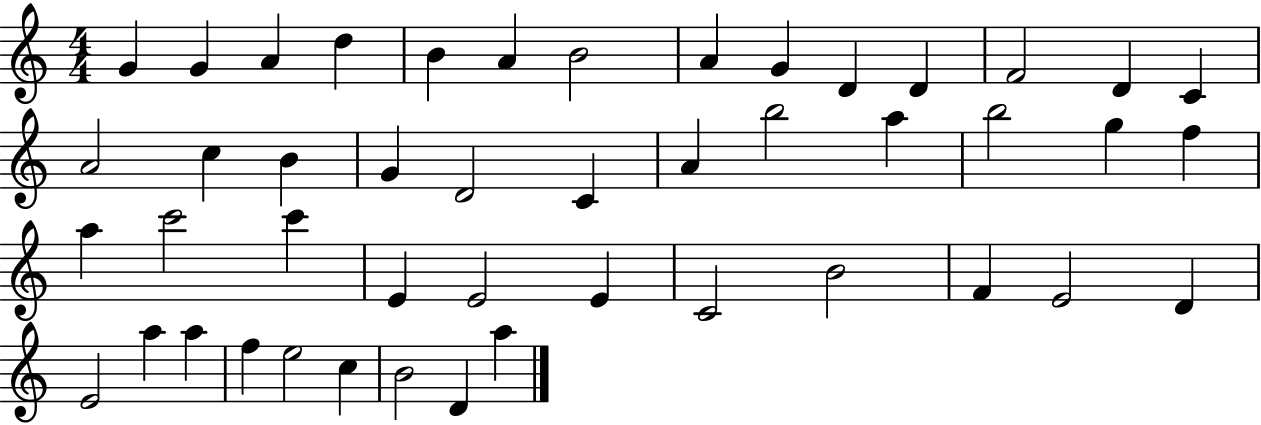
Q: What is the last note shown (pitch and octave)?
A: A5